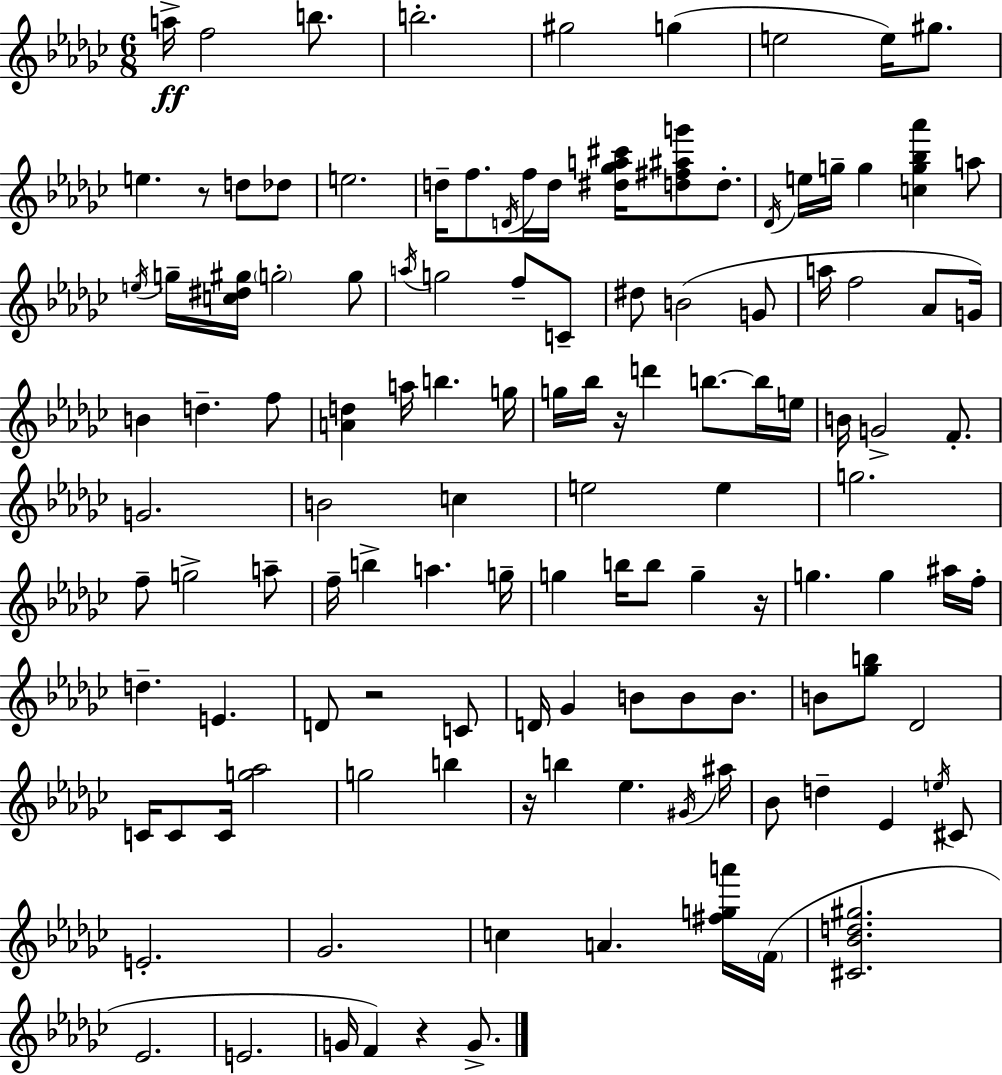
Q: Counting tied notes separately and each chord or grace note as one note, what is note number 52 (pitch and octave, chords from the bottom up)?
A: Bb5